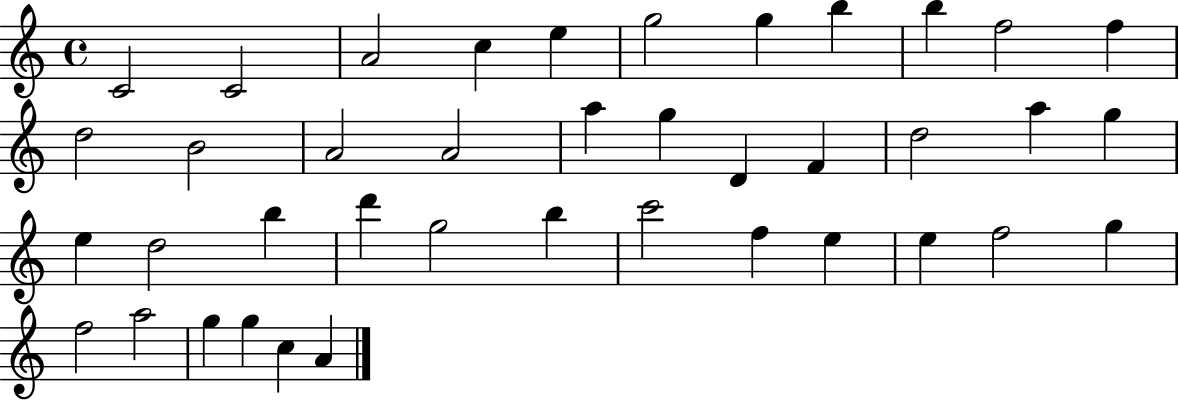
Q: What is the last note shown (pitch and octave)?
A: A4